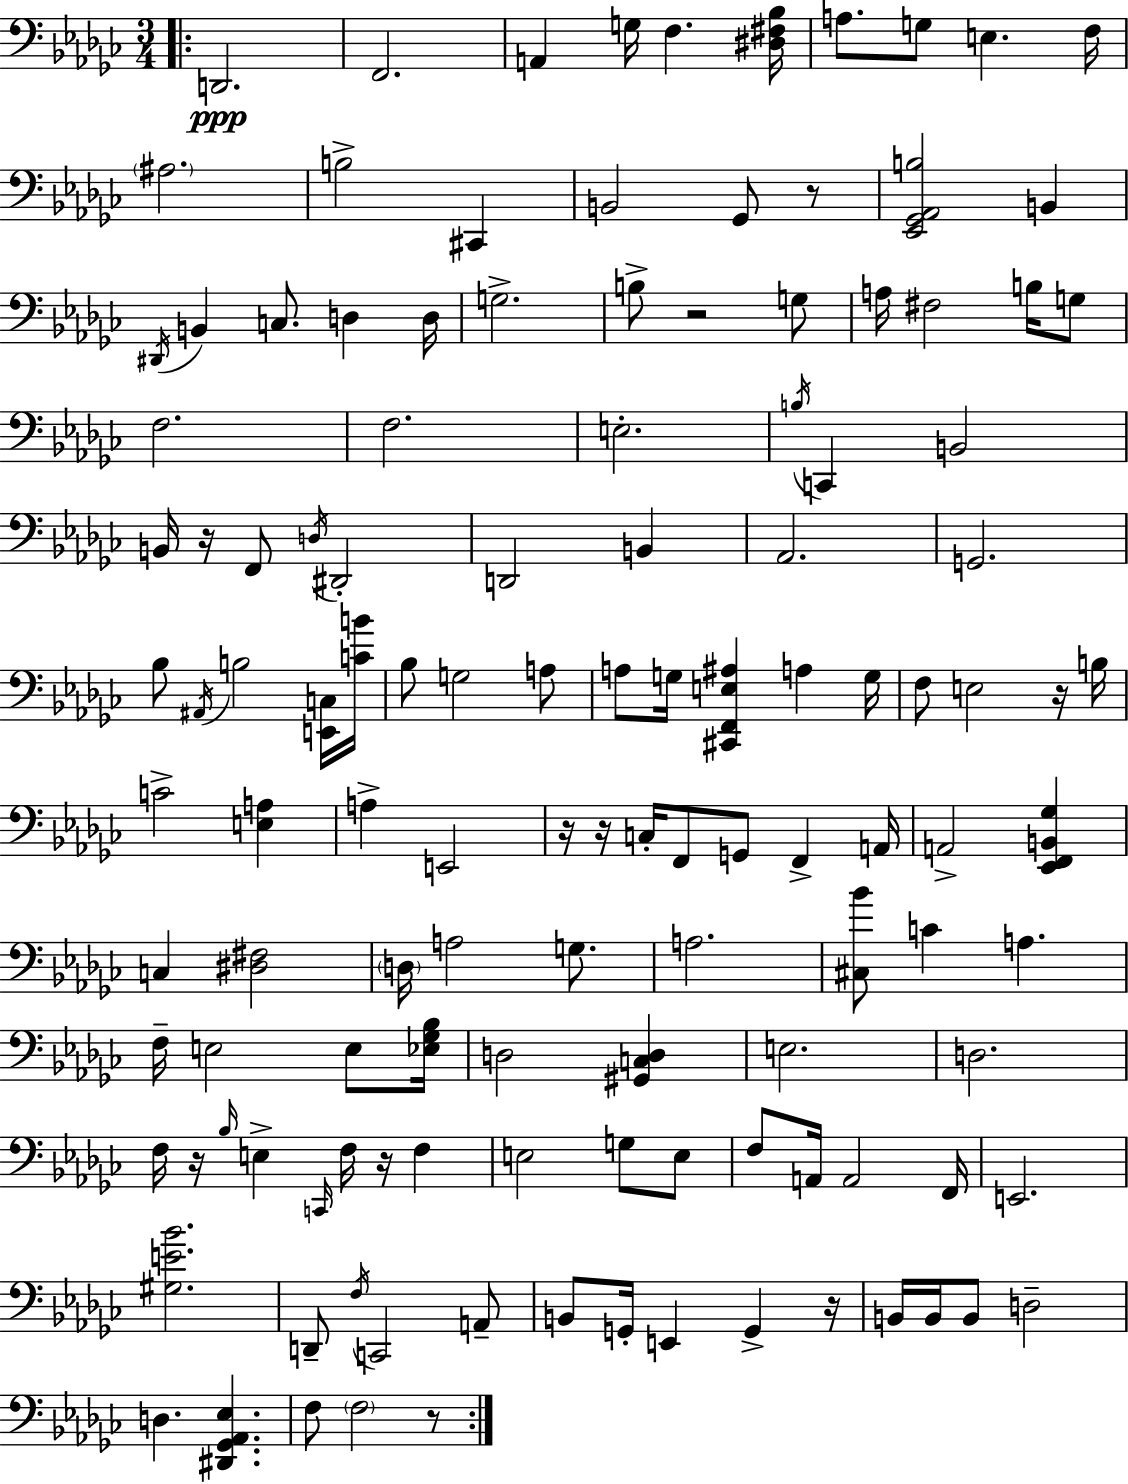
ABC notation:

X:1
T:
M:3/4
L:1/8
K:Ebm clef=bass
|: !ppp!=D,,6 | F,,6 | =A,,2 =G,/2 F,3 [^D,^F,B,]/2 | =A,3/2 =G, =E,3 F,/2 |
^A,6 | !accent!=B,4 ^C,,2 | =B,,4 G,, z | [E,,G,,A,,=B,]4 =B,,2 |
{/^D,,/2} =B,,2 =C,3/2 =D,2 =D,/2 | !accent!=G,6 | !accent!=B, z4 =G, | =A,/2 ^F,4 =B,/2 =G, |
F,6 | F,6 | .=E,6 | {/=B,/2} =C,,2 =B,,4 |
=B,,/2 z/2 F,, {/=D,/2} .^D,,4 | =D,,4 =B,,2 | A,,6 | =G,,6 |
B, {/^A,,/2} =B,4 [=E,,=C,]/2 [=C=B]/2 | B, =G,4 =A, | =A, =G,/2 [^C,,F,,=E,^A,]2 =A,2 =G,/2 | F, =E,4 z/2 =B,/2 |
!accent!=C4 [=E,=A,]2 | !accent!=A,2 =E,,4 | z/2 z/2 .=C,/2 F,, =G,, !accent!F,,2 =A,,/2 | !accent!=A,,4 [E,,F,,=B,,G,]2 |
=C,2 [^D,^F,]4 | =D,/2 =A,4 =G,3/2 | =A,6 | [^C,B] =C2 =A,3 |
!tenuto!F,/2 =E,4 =E, [_E,G,B,]/2 | =D,4 [^G,,=C,=D,]2 | =E,6 | =D,6 |
F,/2 z/2 {B,/2} !accent!=E,2 {=C,,/2} F,/2 z/2 F,2 | =E,4 =G, =E, | F, =A,,/2 =A,,4 F,,/2 | =E,,6 |
[^G,=EB]6 | !tenuto!=D,, {/F,/2} =C,,4 !tenuto!=A,, | =B,, .=G,,/2 =E,,2 !accent!=G,,2 z/2 | =B,,/2 =B,,/2 =B,, !tenuto!=D,4 |
=D,3 [^D,,G,,A,,E,]3 | F, F,4 z :|